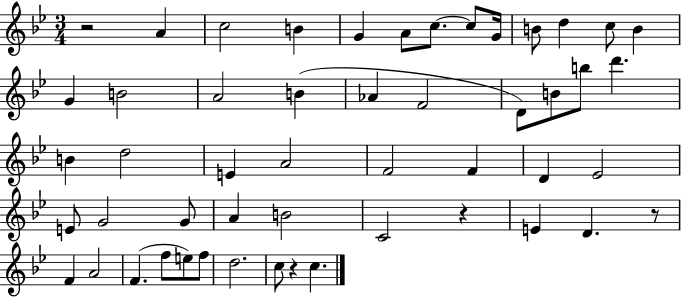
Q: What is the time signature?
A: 3/4